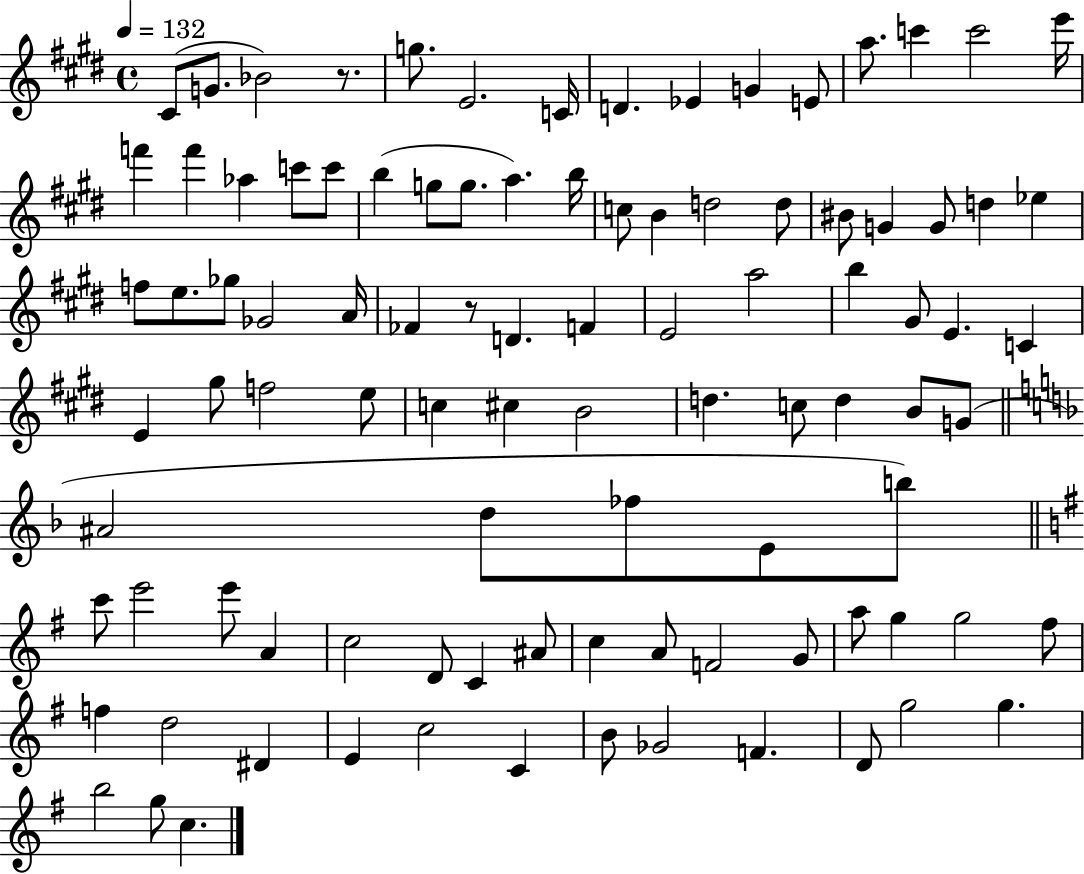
{
  \clef treble
  \time 4/4
  \defaultTimeSignature
  \key e \major
  \tempo 4 = 132
  cis'8( g'8. bes'2) r8. | g''8. e'2. c'16 | d'4. ees'4 g'4 e'8 | a''8. c'''4 c'''2 e'''16 | \break f'''4 f'''4 aes''4 c'''8 c'''8 | b''4( g''8 g''8. a''4.) b''16 | c''8 b'4 d''2 d''8 | bis'8 g'4 g'8 d''4 ees''4 | \break f''8 e''8. ges''8 ges'2 a'16 | fes'4 r8 d'4. f'4 | e'2 a''2 | b''4 gis'8 e'4. c'4 | \break e'4 gis''8 f''2 e''8 | c''4 cis''4 b'2 | d''4. c''8 d''4 b'8 g'8( | \bar "||" \break \key f \major ais'2 d''8 fes''8 e'8 b''8) | \bar "||" \break \key e \minor c'''8 e'''2 e'''8 a'4 | c''2 d'8 c'4 ais'8 | c''4 a'8 f'2 g'8 | a''8 g''4 g''2 fis''8 | \break f''4 d''2 dis'4 | e'4 c''2 c'4 | b'8 ges'2 f'4. | d'8 g''2 g''4. | \break b''2 g''8 c''4. | \bar "|."
}